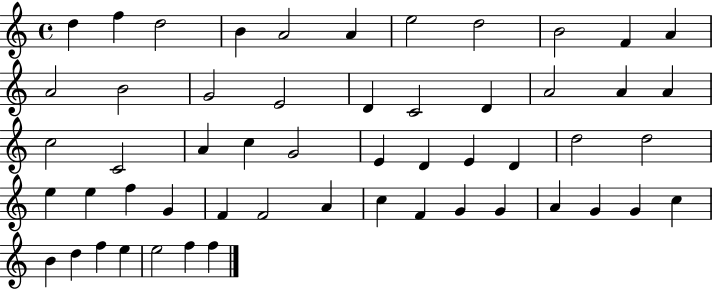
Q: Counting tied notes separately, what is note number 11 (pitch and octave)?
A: A4